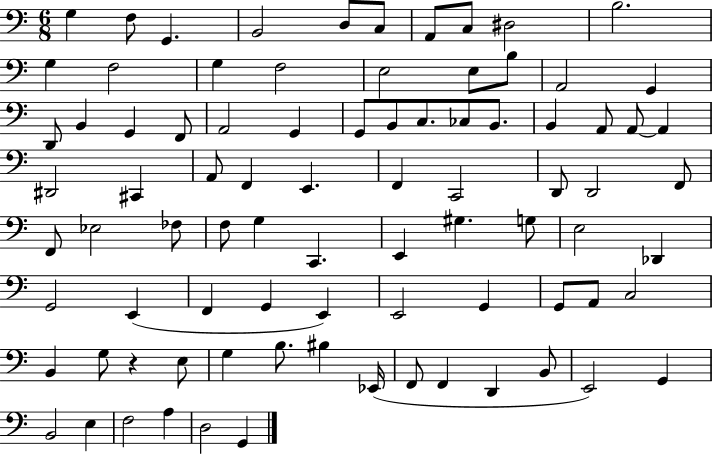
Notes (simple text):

G3/q F3/e G2/q. B2/h D3/e C3/e A2/e C3/e D#3/h B3/h. G3/q F3/h G3/q F3/h E3/h E3/e B3/e A2/h G2/q D2/e B2/q G2/q F2/e A2/h G2/q G2/e B2/e C3/e. Cb3/e B2/e. B2/q A2/e A2/e A2/q D#2/h C#2/q A2/e F2/q E2/q. F2/q C2/h D2/e D2/h F2/e F2/e Eb3/h Fb3/e F3/e G3/q C2/q. E2/q G#3/q. G3/e E3/h Db2/q G2/h E2/q F2/q G2/q E2/q E2/h G2/q G2/e A2/e C3/h B2/q G3/e R/q E3/e G3/q B3/e. B#3/q Eb2/s F2/e F2/q D2/q B2/e E2/h G2/q B2/h E3/q F3/h A3/q D3/h G2/q